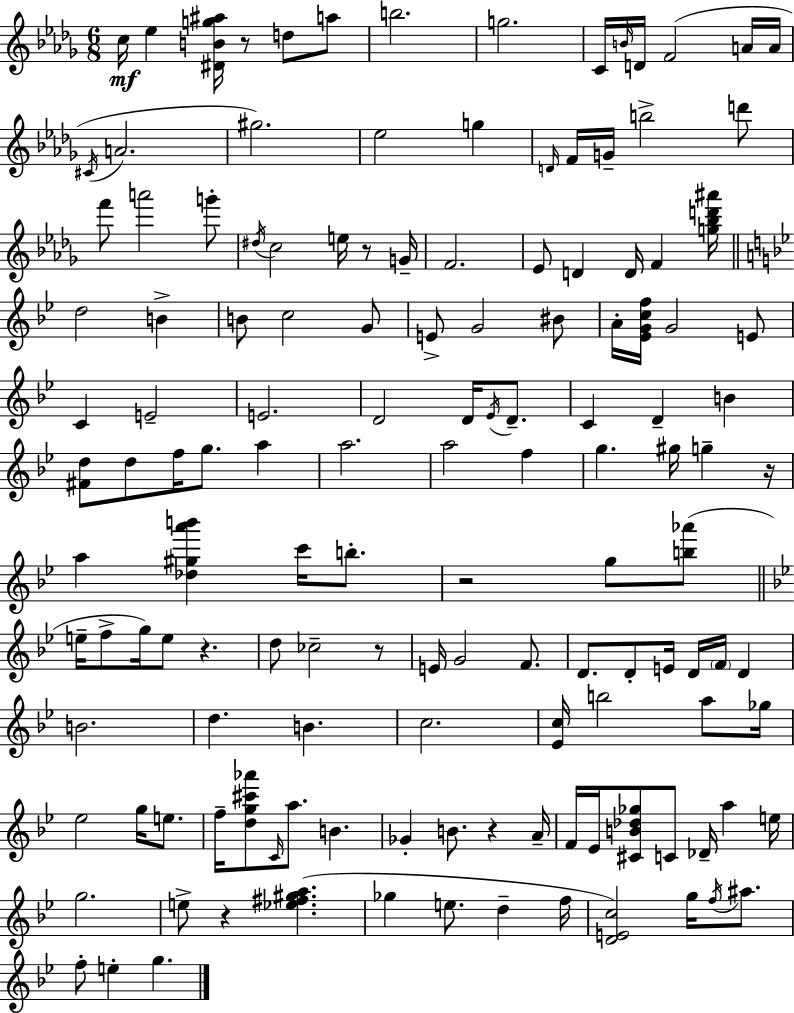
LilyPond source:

{
  \clef treble
  \numericTimeSignature
  \time 6/8
  \key bes \minor
  c''16\mf ees''4 <dis' b' g'' ais''>16 r8 d''8 a''8 | b''2. | g''2. | c'16 \grace { b'16 } d'16 f'2( a'16 a'16 | \break \acciaccatura { cis'16 } a'2. | gis''2.) | ees''2 g''4 | \grace { d'16 } f'16 g'16-- b''2-> d'''8 | \break f'''8 a'''2 g'''8-. | \acciaccatura { dis''16 } c''2 e''16 r8 g'16-- | f'2. | ees'8 d'4 d'16 f'4 <g'' bes'' d''' ais'''>16 | \break \bar "||" \break \key bes \major d''2 b'4-> | b'8 c''2 g'8 | e'8-> g'2 bis'8 | a'16-. <ees' g' c'' f''>16 g'2 e'8 | \break c'4 e'2-- | e'2. | d'2 d'16 \acciaccatura { ees'16 } d'8.-- | c'4 d'4-- b'4 | \break <fis' d''>8 d''8 f''16 g''8. a''4 | a''2. | a''2 f''4 | g''4. gis''16 g''4-- r16 | \break a''4 <des'' gis'' a''' b'''>4 c'''16 b''8.-. | r2 g''8 <b'' aes'''>8( | \bar "||" \break \key bes \major e''16-- f''8-> g''16) e''8 r4. | d''8 ces''2-- r8 | e'16 g'2 f'8. | d'8. d'8-. e'16 d'16 \parenthesize f'16 d'4 | \break b'2. | d''4. b'4. | c''2. | <ees' c''>16 b''2 a''8 ges''16 | \break ees''2 g''16 e''8. | f''16-- <d'' g'' cis''' aes'''>8 \grace { c'16 } a''8. b'4. | ges'4-. b'8. r4 a'16-- | f'16 ees'16 <cis' b' des'' ges''>8 c'8 des'16-- a''4 e''16 | \break g''2. | e''8-> r4 <ees'' fis'' gis'' a''>4.( | ges''4 e''8. d''4-- f''16 | <d' e' c''>2) g''16 \acciaccatura { f''16 } ais''8. | \break f''8-. e''4-. g''4. | \bar "|."
}